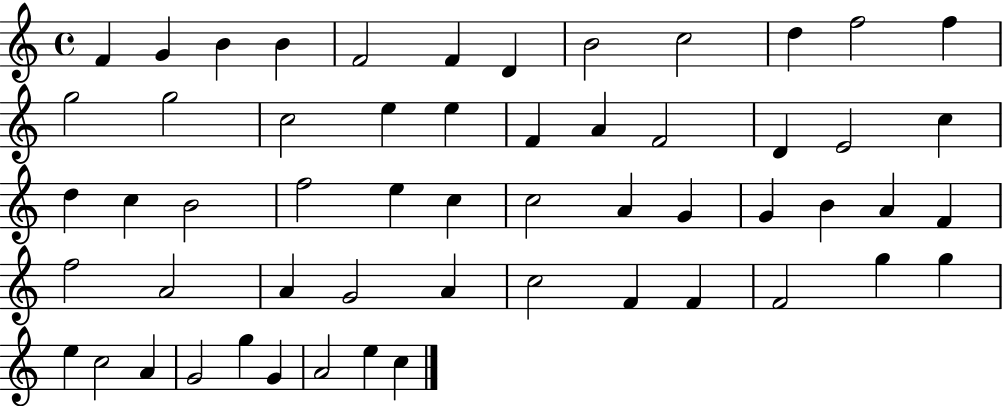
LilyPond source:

{
  \clef treble
  \time 4/4
  \defaultTimeSignature
  \key c \major
  f'4 g'4 b'4 b'4 | f'2 f'4 d'4 | b'2 c''2 | d''4 f''2 f''4 | \break g''2 g''2 | c''2 e''4 e''4 | f'4 a'4 f'2 | d'4 e'2 c''4 | \break d''4 c''4 b'2 | f''2 e''4 c''4 | c''2 a'4 g'4 | g'4 b'4 a'4 f'4 | \break f''2 a'2 | a'4 g'2 a'4 | c''2 f'4 f'4 | f'2 g''4 g''4 | \break e''4 c''2 a'4 | g'2 g''4 g'4 | a'2 e''4 c''4 | \bar "|."
}